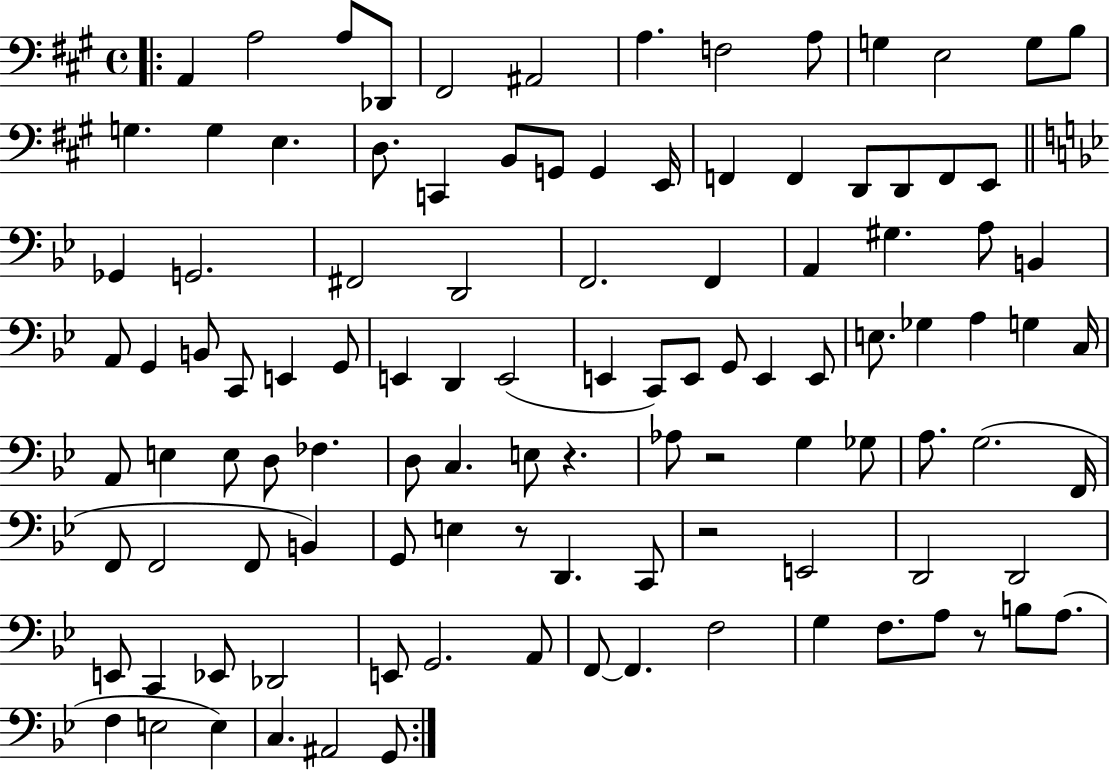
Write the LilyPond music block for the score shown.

{
  \clef bass
  \time 4/4
  \defaultTimeSignature
  \key a \major
  \repeat volta 2 { \bar ".|:" a,4 a2 a8 des,8 | fis,2 ais,2 | a4. f2 a8 | g4 e2 g8 b8 | \break g4. g4 e4. | d8. c,4 b,8 g,8 g,4 e,16 | f,4 f,4 d,8 d,8 f,8 e,8 | \bar "||" \break \key bes \major ges,4 g,2. | fis,2 d,2 | f,2. f,4 | a,4 gis4. a8 b,4 | \break a,8 g,4 b,8 c,8 e,4 g,8 | e,4 d,4 e,2( | e,4 c,8) e,8 g,8 e,4 e,8 | e8. ges4 a4 g4 c16 | \break a,8 e4 e8 d8 fes4. | d8 c4. e8 r4. | aes8 r2 g4 ges8 | a8. g2.( f,16 | \break f,8 f,2 f,8 b,4) | g,8 e4 r8 d,4. c,8 | r2 e,2 | d,2 d,2 | \break e,8 c,4 ees,8 des,2 | e,8 g,2. a,8 | f,8~ f,4. f2 | g4 f8. a8 r8 b8 a8.( | \break f4 e2 e4) | c4. ais,2 g,8 | }
}